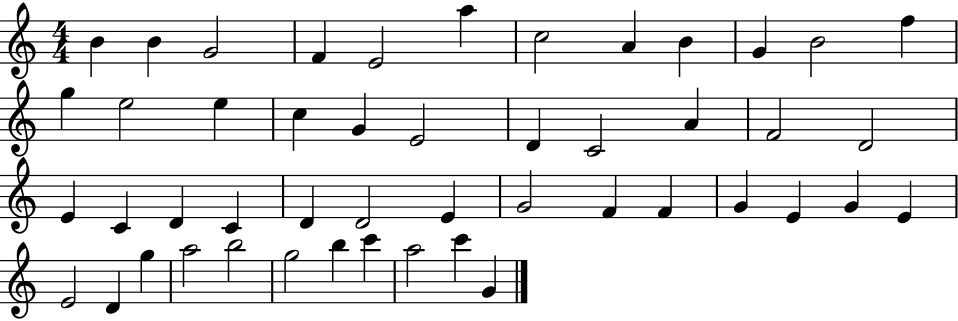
X:1
T:
M:4/4
L:1/8
K:C
B2 B2 G4 | F2 E4 a2 | c4 A2 B2 | G2 B4 f2 |
g2 e4 e2 | c2 G2 E4 | D2 C4 A2 | F4 D4 |
E2 C2 D2 C2 | D2 D4 E2 | G4 F2 F2 | G2 E2 G2 E2 |
E4 D2 g2 | a4 b4 | g4 b2 c'2 | a4 c'2 G2 |]